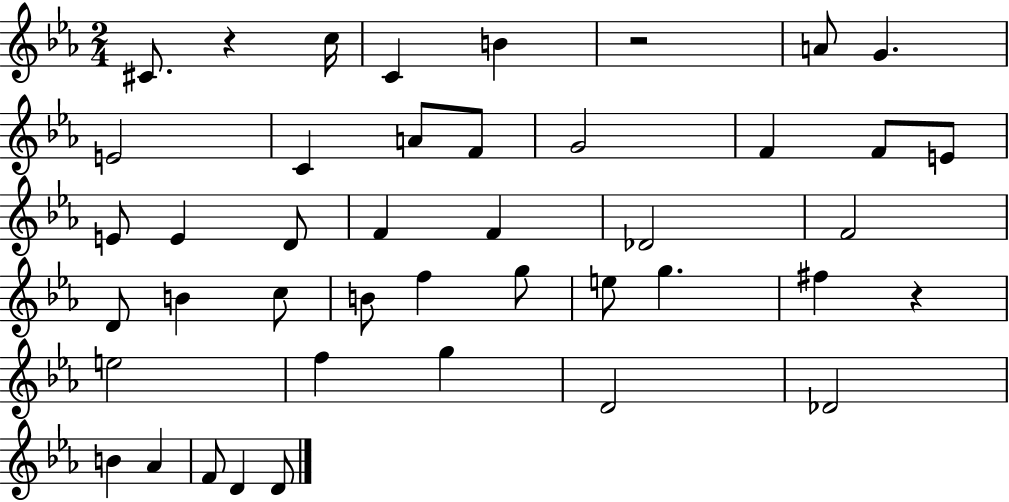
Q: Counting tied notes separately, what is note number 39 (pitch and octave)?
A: D4